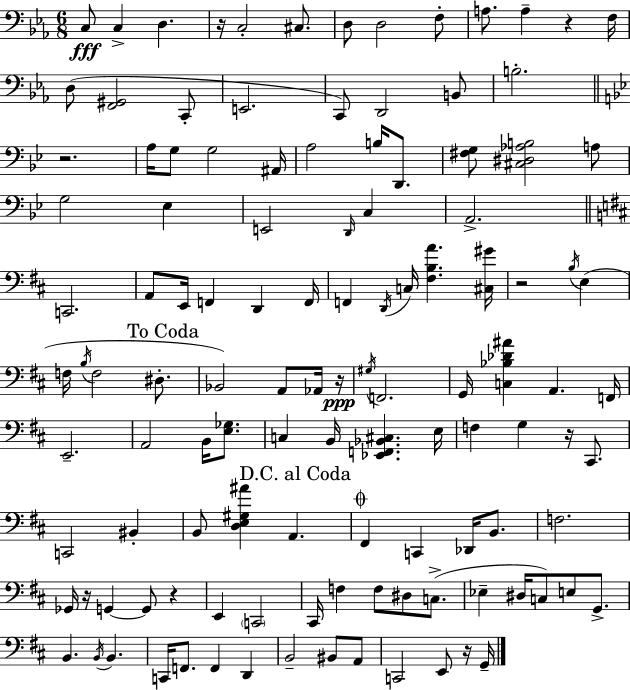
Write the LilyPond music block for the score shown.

{
  \clef bass
  \numericTimeSignature
  \time 6/8
  \key c \minor
  c8\fff c4-> d4. | r16 c2-. cis8. | d8 d2 f8-. | a8. a4-- r4 f16 | \break d8( <f, gis,>2 c,8-. | e,2. | c,8) d,2 b,8 | b2.-. | \break \bar "||" \break \key bes \major r2. | a16 g8 g2 ais,16 | a2 b16 d,8. | <fis g>8 <cis dis aes b>2 a8 | \break g2 ees4 | e,2 \grace { d,16 } c4 | a,2.-> | \bar "||" \break \key d \major c,2. | a,8 e,16 f,4 d,4 f,16 | f,4 \acciaccatura { d,16 } c16 <fis b a'>4. <cis gis'>16 | r2 \acciaccatura { b16 } e4( | \break f16 \acciaccatura { b16 } f2 dis8.-. | \once \override Score.RehearsalMark.break-visibility = #begin-of-line-invisible \once \override Score.RehearsalMark.self-alignment-X = #RIGHT \mark "To Coda" bes,2) a,8 aes,16 r16\ppp | \acciaccatura { gis16 } f,2. | g,16 <c bes des' ais'>4 a,4. f,16 | \break e,2.-- | a,2 b,16 <e ges>8. | c4 b,16 <ees, f, bes, cis>4. e16 | f4 g4 r16 cis,8. | \break c,2 bis,4-. | b,8 <d e gis ais'>4 a,4. | \once \override Score.RehearsalMark.break-visibility = #begin-of-line-invisible \once \override Score.RehearsalMark.self-alignment-X = #RIGHT \mark "D.C. al Coda" <>^\markup { \musicglyph "scripts.coda" } fis,4 c,4 des,16 b,8. | f2. | \break ges,16 r16 g,4~ g,8 r4 | e,4 \parenthesize c,2 | cis,16 f4 f8 dis8 c8.->( | ees4-- dis16 c8) e8 g,8.-> | \break b,4. \acciaccatura { b,16 } b,4. | c,16 f,8. f,4 d,4 | b,2-- bis,8 a,8 | c,2 e,8 r16 g,16-- | \break \bar "|."
}